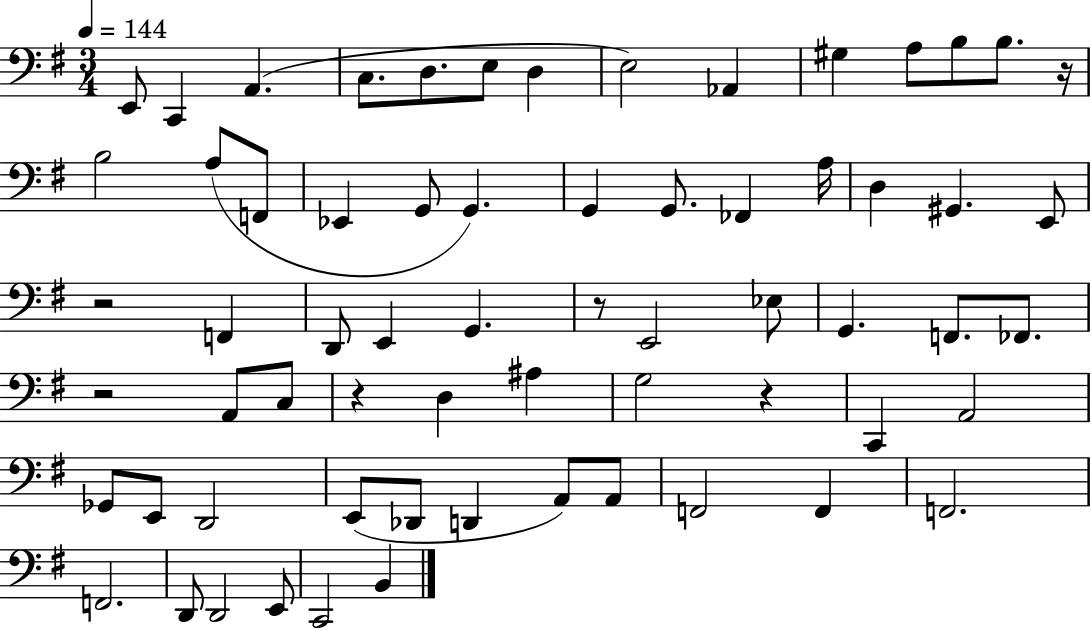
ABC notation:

X:1
T:
M:3/4
L:1/8
Q:1/4=144
K:G clef=bass
E,, C,,2 (A,,3 | C,3/2 D,3/2 E, D,2 | E,4) _A,,2 | ^G,2 A, B, B,3/2 z/2 |
B,4 (A, =F,, | _E,,2 G,, G,,3) | G,,2 G,,3/2 _F,,2 A,/2 | D,2 ^G,,3 E,, |
z4 =F,,2 | D,, E,,2 G,,3 | z E,,4 _E, | G,,3 =F,,3/2 _F,,3/2 |
z4 A,, C, | z2 D,2 ^A,2 | G,4 z2 | C,,2 A,,4 |
_G,, E,, D,,4 | (E,, _D,, =D,,2 A,,) A,, | =F,,4 =F,,2 | =F,,6 |
=F,,6 | D,, D,,4 E,, | C,,4 B,,2 |]